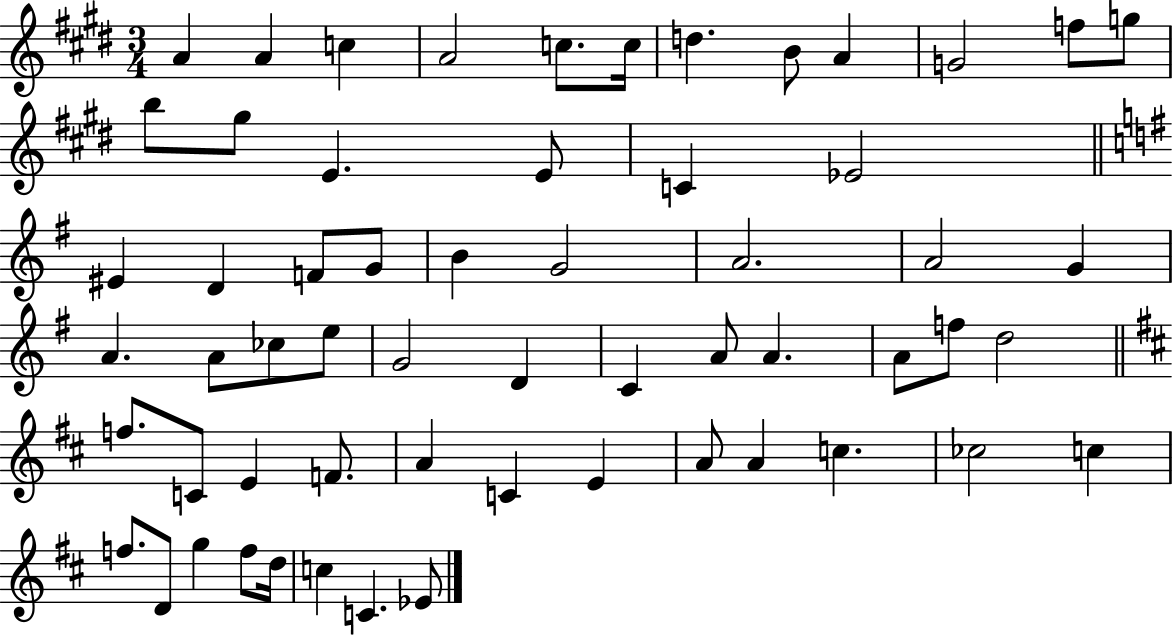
X:1
T:
M:3/4
L:1/8
K:E
A2 A2 =c2 | A4 =c3/2 =c/2 | =d3 B A2 | =G4 =f =g |
b g E3 E | =C2 _E4 ||
K:G
^E2 D2 =F G | B2 G4 | A6 | A4 G2 |
A3 A _c e | G4 D2 | C2 A A3 | A =f d4 ||
K:D
=f3/2 =C E2 =F3/2 | A2 =C2 E2 | A A2 =c3 | _c4 =c2 |
=f3/2 D g2 =f d/2 | =c2 =C3 _E |]